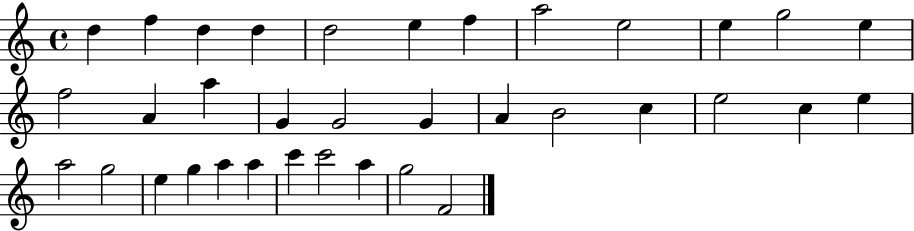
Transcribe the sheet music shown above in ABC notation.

X:1
T:
M:C
L:1/8
K:C
d2 f2 d2 d2 | d4 e2 f2 | a4 e4 | e2 g4 e2 |
f4 A2 a2 | G2 G4 G2 | A2 B4 c2 | e4 c2 e2 |
a4 g4 | e2 g2 a2 a2 | c'2 c'4 a2 | g4 F4 |]